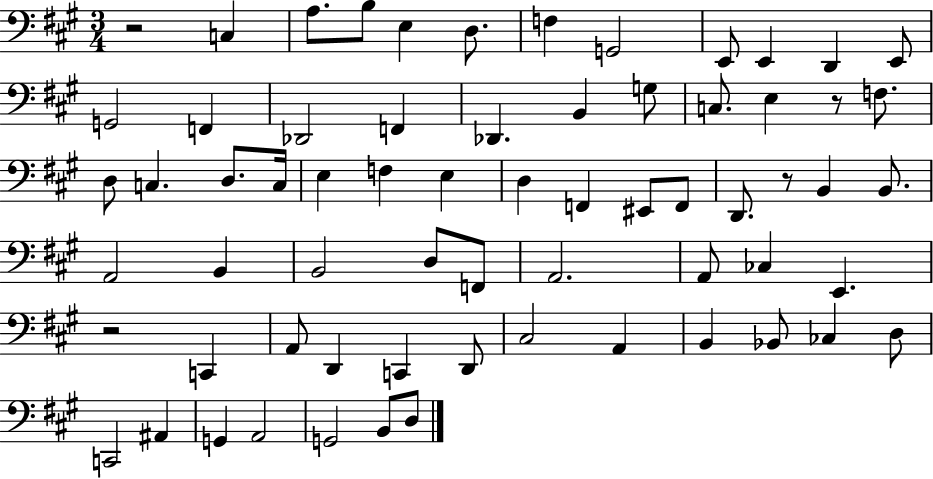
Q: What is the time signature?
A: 3/4